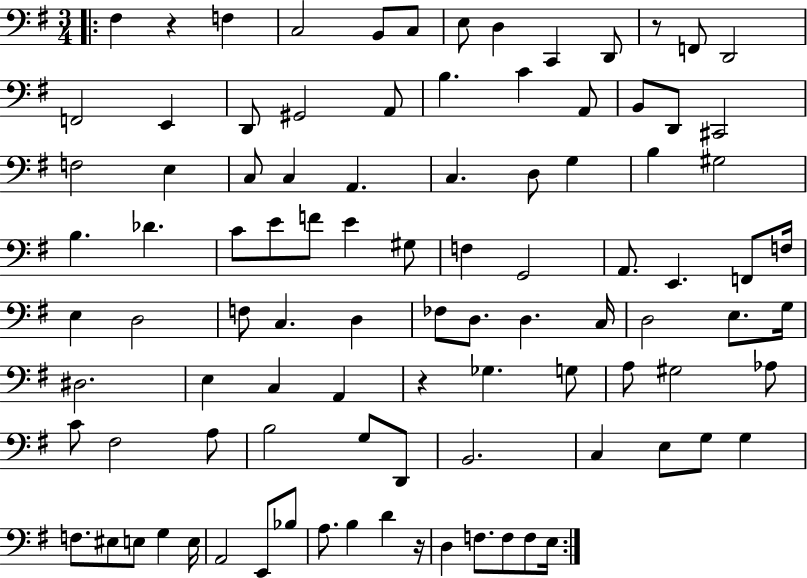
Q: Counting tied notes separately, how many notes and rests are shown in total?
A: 97